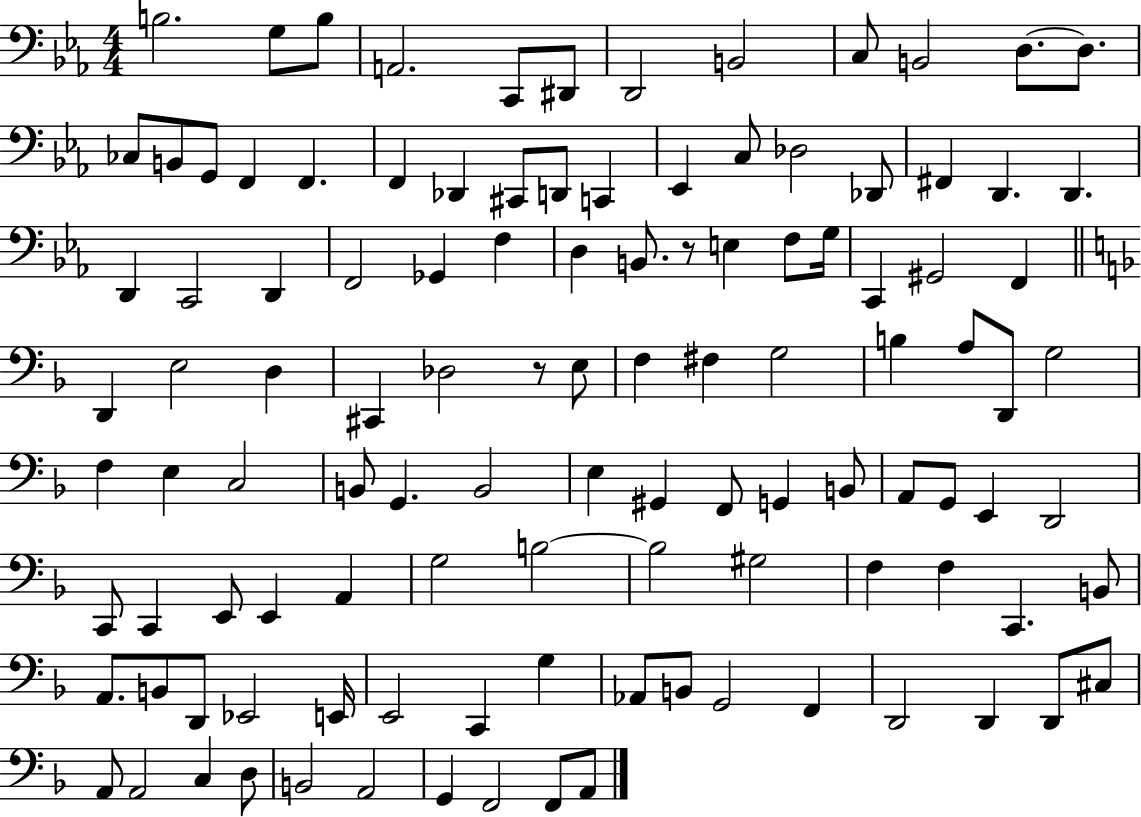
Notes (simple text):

B3/h. G3/e B3/e A2/h. C2/e D#2/e D2/h B2/h C3/e B2/h D3/e. D3/e. Cb3/e B2/e G2/e F2/q F2/q. F2/q Db2/q C#2/e D2/e C2/q Eb2/q C3/e Db3/h Db2/e F#2/q D2/q. D2/q. D2/q C2/h D2/q F2/h Gb2/q F3/q D3/q B2/e. R/e E3/q F3/e G3/s C2/q G#2/h F2/q D2/q E3/h D3/q C#2/q Db3/h R/e E3/e F3/q F#3/q G3/h B3/q A3/e D2/e G3/h F3/q E3/q C3/h B2/e G2/q. B2/h E3/q G#2/q F2/e G2/q B2/e A2/e G2/e E2/q D2/h C2/e C2/q E2/e E2/q A2/q G3/h B3/h B3/h G#3/h F3/q F3/q C2/q. B2/e A2/e. B2/e D2/e Eb2/h E2/s E2/h C2/q G3/q Ab2/e B2/e G2/h F2/q D2/h D2/q D2/e C#3/e A2/e A2/h C3/q D3/e B2/h A2/h G2/q F2/h F2/e A2/e